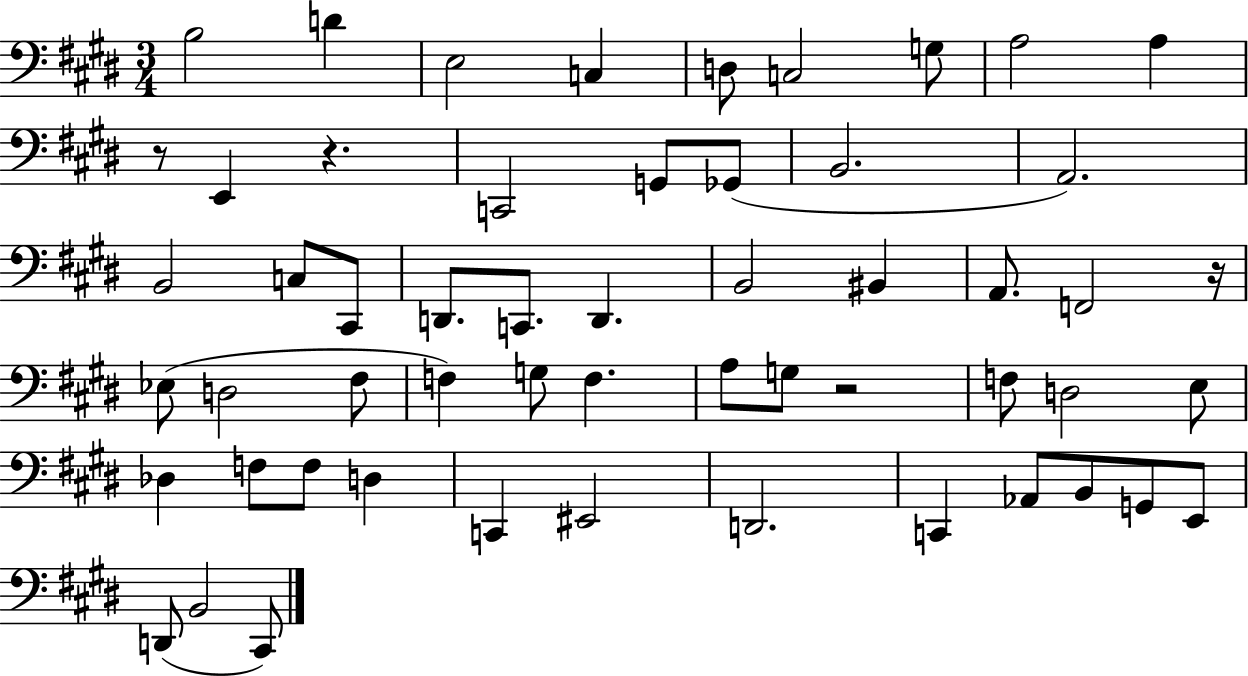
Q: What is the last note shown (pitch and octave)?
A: C#2